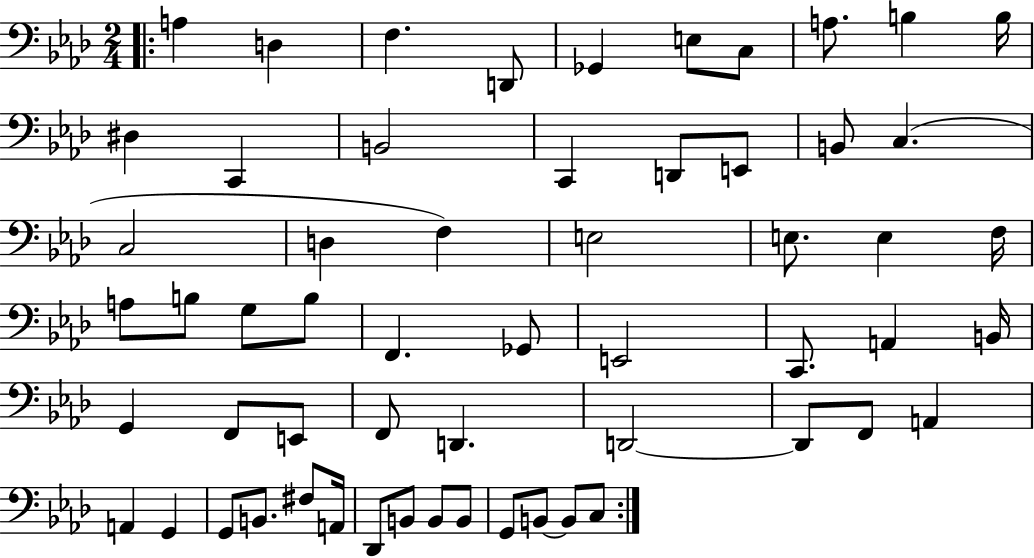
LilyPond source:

{
  \clef bass
  \numericTimeSignature
  \time 2/4
  \key aes \major
  \repeat volta 2 { \bar ".|:" a4 d4 | f4. d,8 | ges,4 e8 c8 | a8. b4 b16 | \break dis4 c,4 | b,2 | c,4 d,8 e,8 | b,8 c4.( | \break c2 | d4 f4) | e2 | e8. e4 f16 | \break a8 b8 g8 b8 | f,4. ges,8 | e,2 | c,8. a,4 b,16 | \break g,4 f,8 e,8 | f,8 d,4. | d,2~ | d,8 f,8 a,4 | \break a,4 g,4 | g,8 b,8. fis8 a,16 | des,8 b,8 b,8 b,8 | g,8 b,8~ b,8 c8 | \break }
}